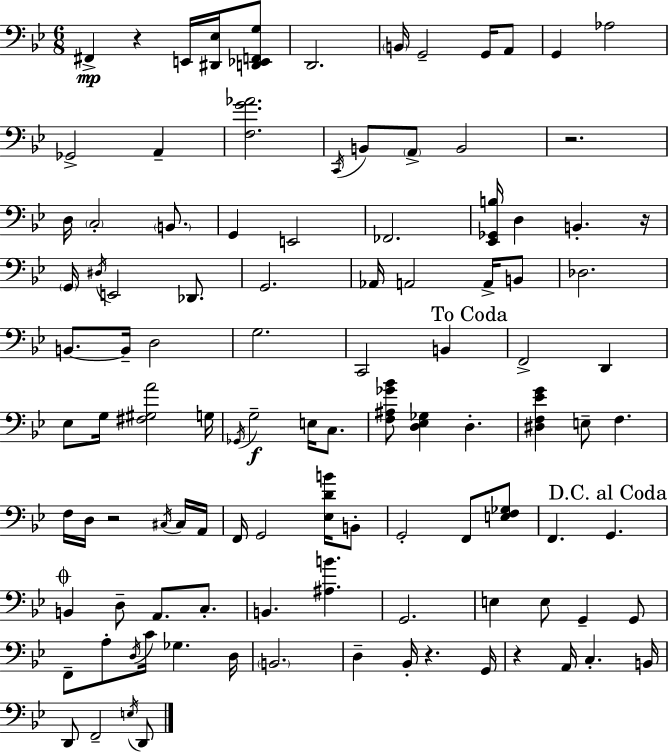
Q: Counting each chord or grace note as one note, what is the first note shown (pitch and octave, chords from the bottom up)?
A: F#2